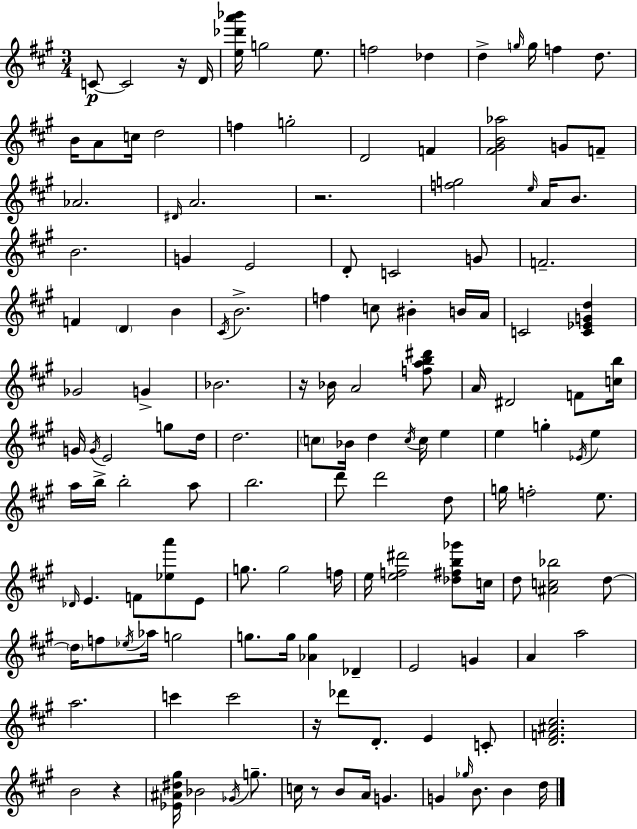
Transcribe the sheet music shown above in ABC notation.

X:1
T:
M:3/4
L:1/8
K:A
!p!=C- =C4 z/2 D/2 | [e_d'a'_b']/2 =g4 e3/2 | =f4 _d2 | !accent!d2 {=g/2} =g/2 =f2 d3/2 |
B/2 A =c/2 d4 | =f2 .=g4 | D4 =F2 | [FGB_a]4 =G !tenuto!=F |
_A6 | {^D/2} A6 | z6 | [=f=g]4 {e/2} A/2 B3/2 |
B6 | =G2 E4 | .D =C4 =G | !tenuto!=F6 |
=F2 D2 B2 | {/C/2} !accent!B6 | =f2 =c .^B2 =B/2 A/2 | =C4 [=C_E=Gd]2 |
_G4 !accent!=G2 | _B6 | z/2 _B/2 A4 [=fa=b^d'] | A/2 ^D4 =F [=cb]/2 |
=G/2 {/=G/2} E4 =g d/2 | d6 | =c _B/2 d2 {/=c/2} =c/2 e2 | e2 .=g2 {/_E/2} =e2 |
a/2 !accent!b/2 .b4 a | b6 | d' d'4 d | =g/2 .=f4 e3/2 |
{_D/2} E3 =F [_ea'] =E | =g3/2 =g4 =f/2 | e/2 [e=f^d']4 [_d^fb_g'] =c/2 | d [^A=c_b]4 d- |
d/2 =f {/_e/2} _a/2 =g4 | =g3/2 =g/2 [_A=g]2 !tenuto!_D2 | E4 =G2 | A2 a4 |
a6 | =c'2 =c'4 | z/2 _d' .=D3/2 E2 .=C | [D=F^Ac]6 |
B4 z2 | [_E^A^dg]/2 _B4 {/_G/2} !tenuto!=g3/2 | =c/2 z B A/2 =G3 | =G2 {_g/2} B3/2 B2 d/2 |]